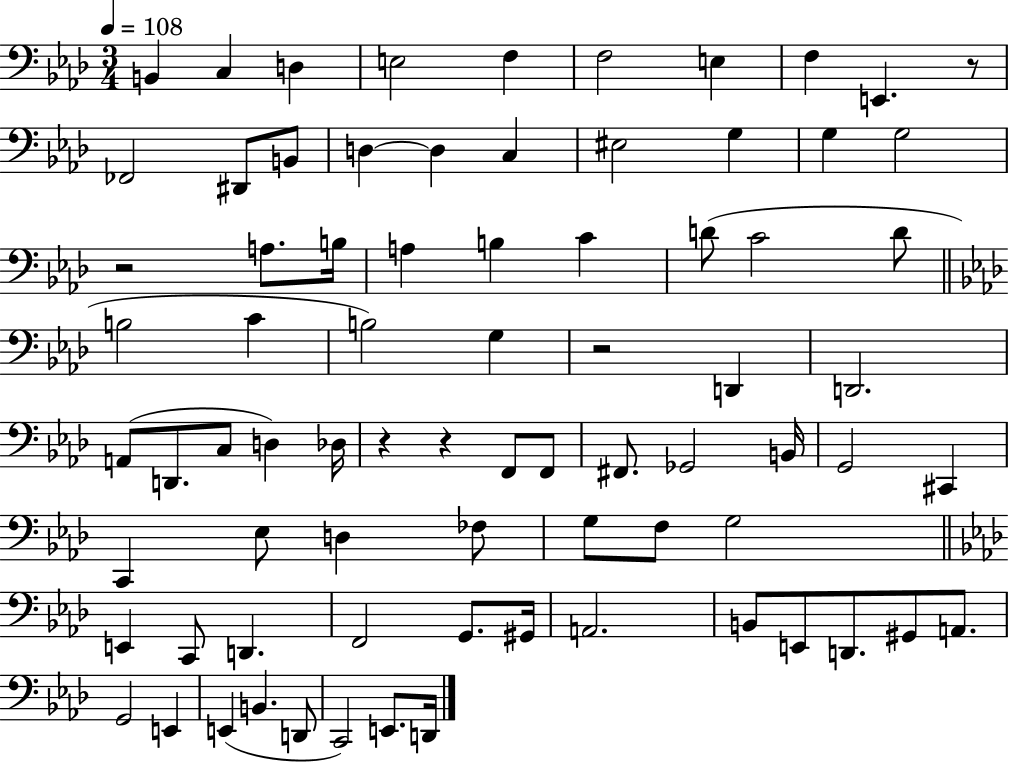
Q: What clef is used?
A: bass